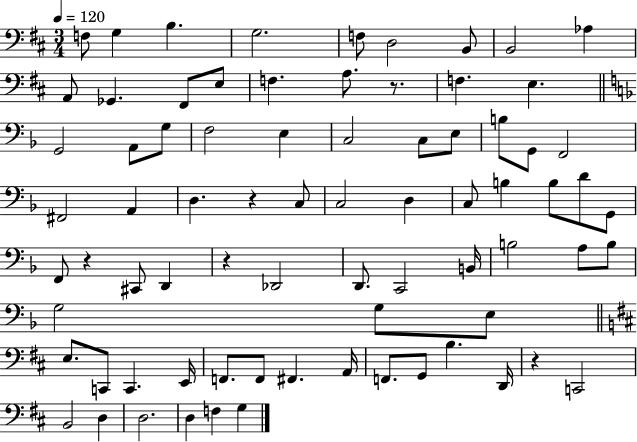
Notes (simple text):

F3/e G3/q B3/q. G3/h. F3/e D3/h B2/e B2/h Ab3/q A2/e Gb2/q. F#2/e E3/e F3/q. A3/e. R/e. F3/q. E3/q. G2/h A2/e G3/e F3/h E3/q C3/h C3/e E3/e B3/e G2/e F2/h F#2/h A2/q D3/q. R/q C3/e C3/h D3/q C3/e B3/q B3/e D4/e G2/e F2/e R/q C#2/e D2/q R/q Db2/h D2/e. C2/h B2/s B3/h A3/e B3/e G3/h G3/e E3/e E3/e. C2/e C2/q. E2/s F2/e. F2/e F#2/q. A2/s F2/e. G2/e B3/q. D2/s R/q C2/h B2/h D3/q D3/h. D3/q F3/q G3/q